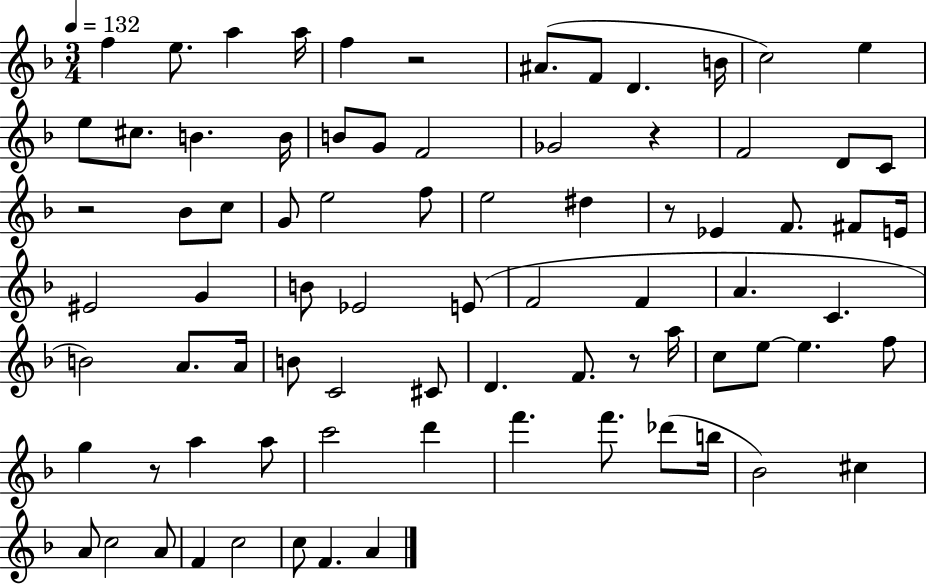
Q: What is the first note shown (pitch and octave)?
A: F5